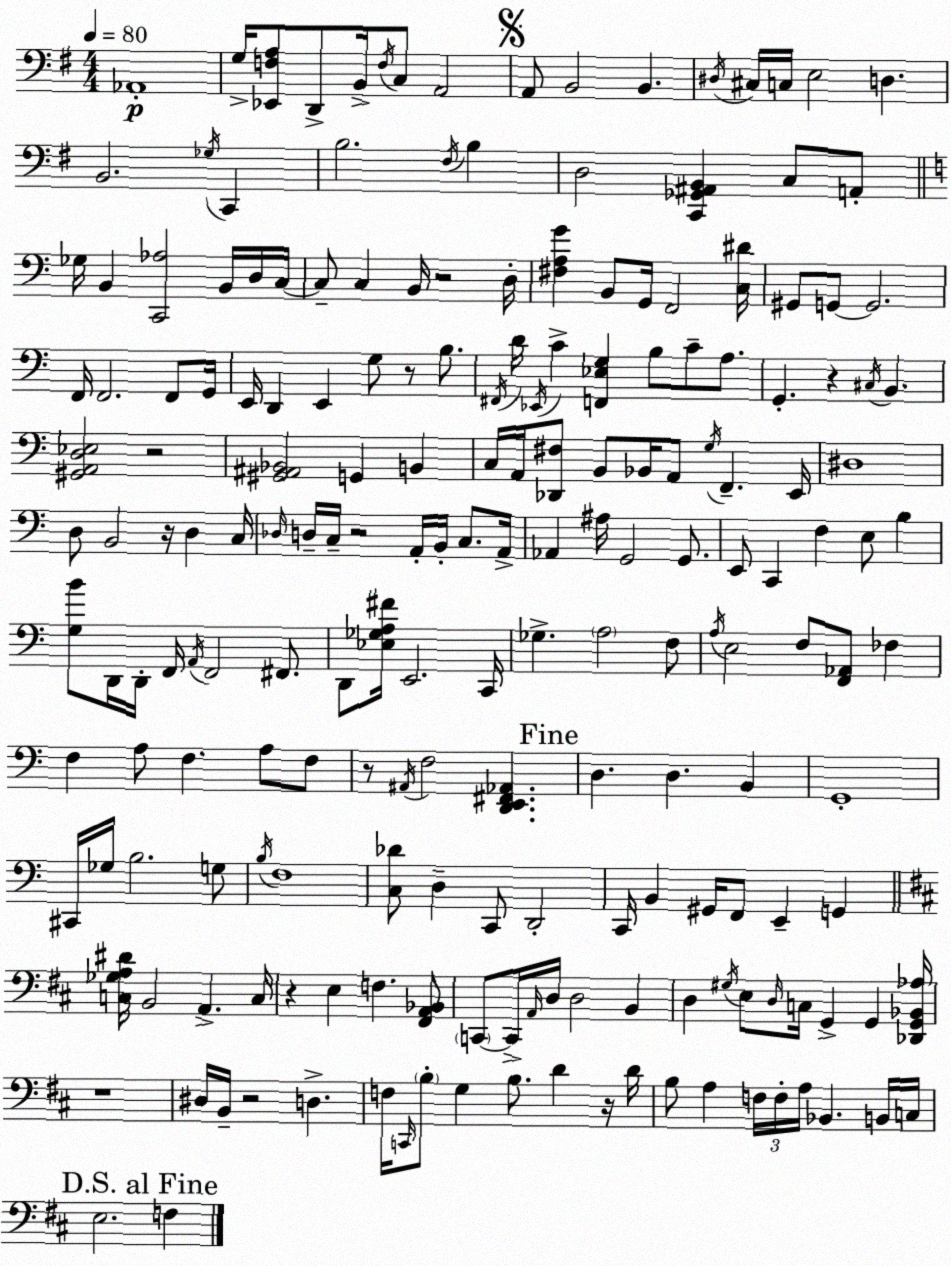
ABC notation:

X:1
T:
M:4/4
L:1/8
Q:1/4=80
K:Em clef=bass
!p!._A,,8 | !accent!G,/2 [_E,,=F,A,] !accent!D,, !accent!B,,/2 {/=F,/2} C, A,,4 !segno!| A,, B,,4 B,,3 | {/^D,/2} ^C,/2 =C,/2 E,4 =D,3 |
B,,6 {/_G,/2} C,,2 | B,6 {/F,/2} B,2 | D,4 [C,,_G,,^A,,B,,]2 C, .=A,, ||
K:Am clef=bass
_G,/2 B,,2 [C,,_A,]4 B,,/2 D,/2 C,/2- | !tenuto!C, C,2 B,,/2 z4 .D,/2 | [^F,A,G]2 B,, G,,/2 =F,,4 [C,^D]/2 | ^G,, =G,,- =G,,6 |
F,,/2 F,,6 F,, G,,/2 | E,,/2 D,,2 E,,2 G, z B,3/2 | {/^F,,/2} D/2 {/_E,,/2} !accent!C2 [=F,,_E,G,]2 B, !tenuto!C A,3/2 | .G,,3 z2 {/^C,/2} B,,3 |
[^G,,A,,D,_E,]4 z4 | [^G,,^A,,_B,,]4 =G,,2 =B,,2 | C,/2 A,,/2 [_D,,^F,] B,, _B,,/2 A,, {/G,/2} !tenuto!=F,,3 E,,/2 | ^D,8 |
D, B,,4 z/2 D,2 C,/2 | {_D,/2} !tenuto!=D,/2 !tenuto!C,/2 z4 .A,,/2 .B,,/2 C,3/2 !accent!A,,/2 | _A,,2 ^A,/2 G,,4 G,,3/2 | E,, C,,2 F,2 E, B,2 |
[G,B] D,,/2 .D,,/2 F,,/2 {/A,,/2} F,,4 ^F,,3/2 | D,, [_E,_G,A,^F]/2 =E,,6 C,,/2 | !accent!_G,3 A,4 F, | {/A,/2} E,4 F, [F,,_A,,] _F,2 |
F,2 A, F,3 A, F, | z {/^A,,/2} F,4 [D,,E,,^F,,_A,,]3 "^Fine"| D,3 D,3 B,,2 | .G,,8 |
^C,,/2 _G,/2 B,6 =G, | {/B,/2} F,8 | [C,_D] !tenuto!=D,2 C,, .=D,,4 | C,,/2 B,,2 ^G,,/2 F,, !tenuto!E,,2 =G,,2 ||
K:Bm clef=bass
[=C,_G,A,^D]/2 B,,4 !accent!A,,3 =C,/2 | z2 E,2 =F,3 [^F,,A,,_B,,] | =C,,- !accent!=C,,/2 {A,,/2} D,/2 D,4 B,,2 | D,2 {/^G,/2} E, {D,/2} =C,/2 !accent!=G,,2 =G,,2 [_D,,=G,,_B,,_A,]/2 |
z8 | ^D,/2 !tenuto!B,,/2 z4 !accent!=D,3 | =F,/2 {=C,,/2} .B, G,2 B,3/2 D2 z/2 D/2 | B, A,2 (3=F,/2 .=F,/2 A,/2 _B,,3 =B,,/2 =C,/2 |
E,6 =F,2 "^D.S. al Fine"|]